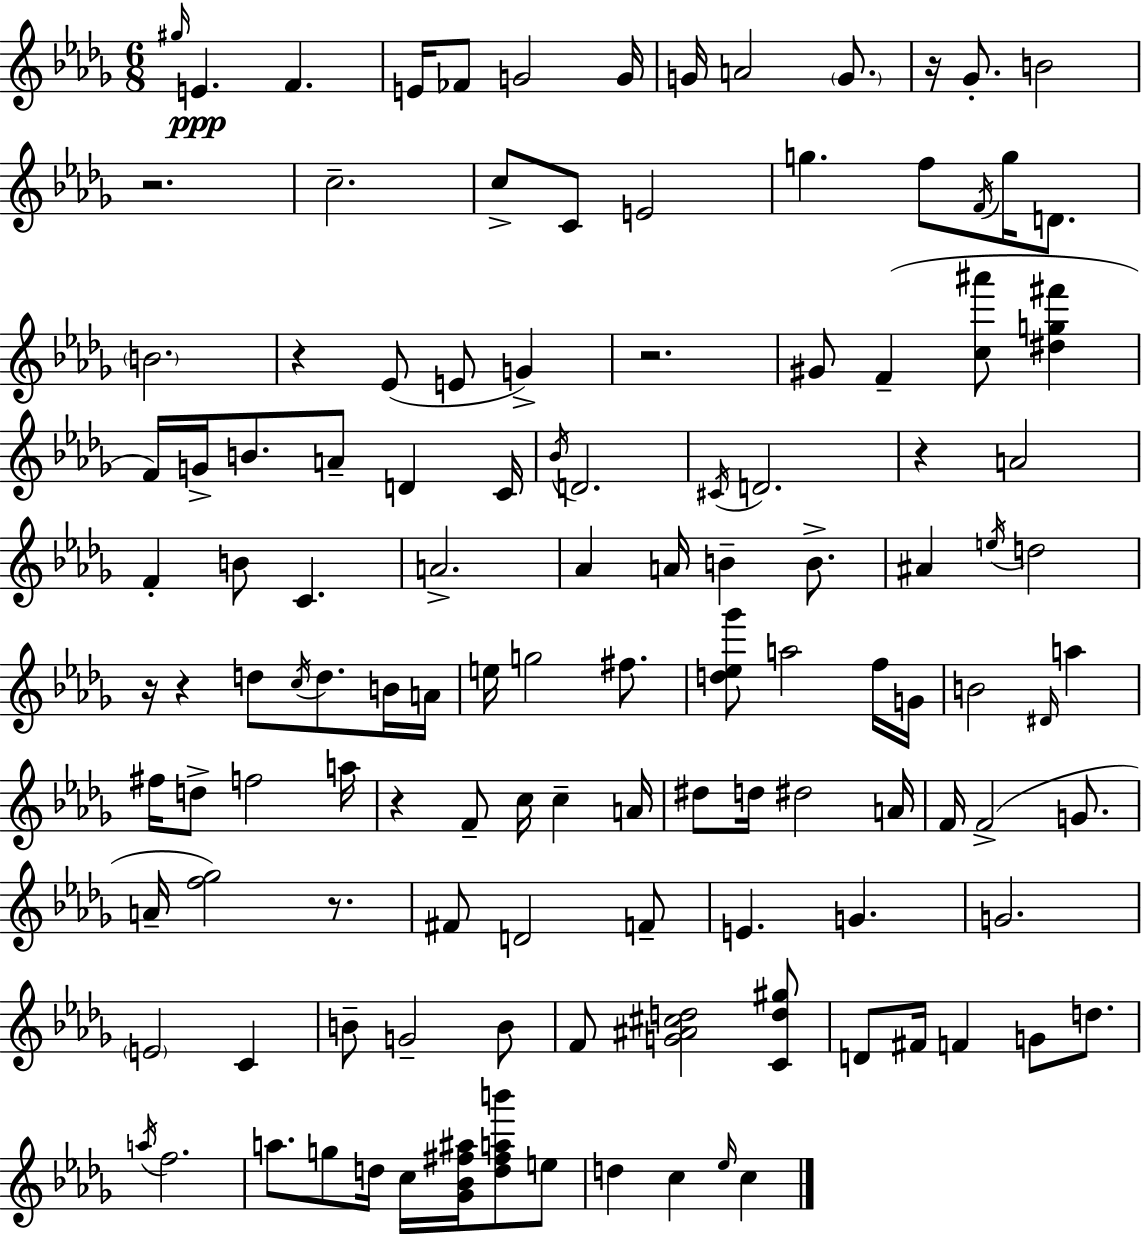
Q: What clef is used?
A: treble